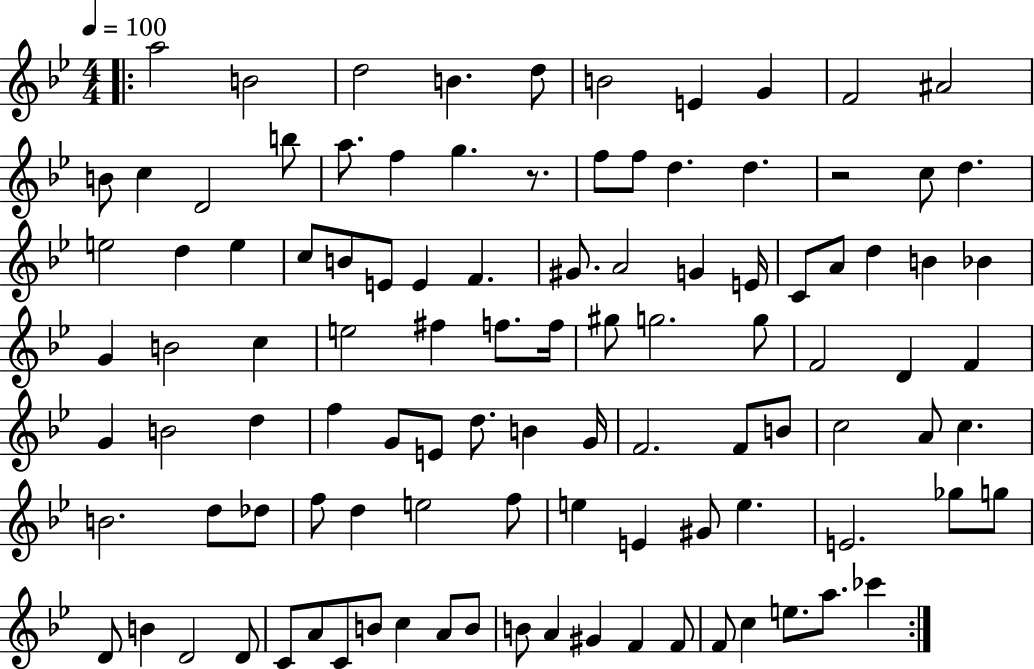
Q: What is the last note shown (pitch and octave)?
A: Cb6